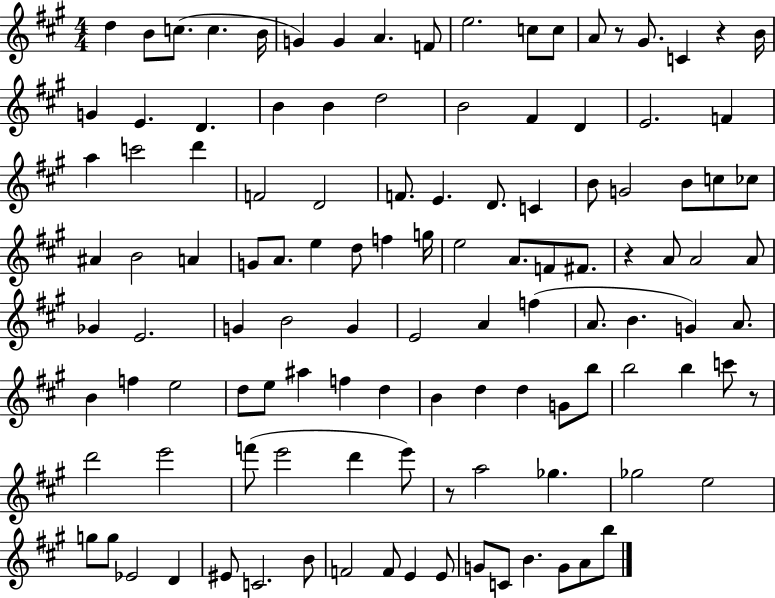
{
  \clef treble
  \numericTimeSignature
  \time 4/4
  \key a \major
  d''4 b'8 c''8.( c''4. b'16 | g'4) g'4 a'4. f'8 | e''2. c''8 c''8 | a'8 r8 gis'8. c'4 r4 b'16 | \break g'4 e'4. d'4. | b'4 b'4 d''2 | b'2 fis'4 d'4 | e'2. f'4 | \break a''4 c'''2 d'''4 | f'2 d'2 | f'8. e'4. d'8. c'4 | b'8 g'2 b'8 c''8 ces''8 | \break ais'4 b'2 a'4 | g'8 a'8. e''4 d''8 f''4 g''16 | e''2 a'8. f'8 fis'8. | r4 a'8 a'2 a'8 | \break ges'4 e'2. | g'4 b'2 g'4 | e'2 a'4 f''4( | a'8. b'4. g'4) a'8. | \break b'4 f''4 e''2 | d''8 e''8 ais''4 f''4 d''4 | b'4 d''4 d''4 g'8 b''8 | b''2 b''4 c'''8 r8 | \break d'''2 e'''2 | f'''8( e'''2 d'''4 e'''8) | r8 a''2 ges''4. | ges''2 e''2 | \break g''8 g''8 ees'2 d'4 | eis'8 c'2. b'8 | f'2 f'8 e'4 e'8 | g'8 c'8 b'4. g'8 a'8 b''8 | \break \bar "|."
}